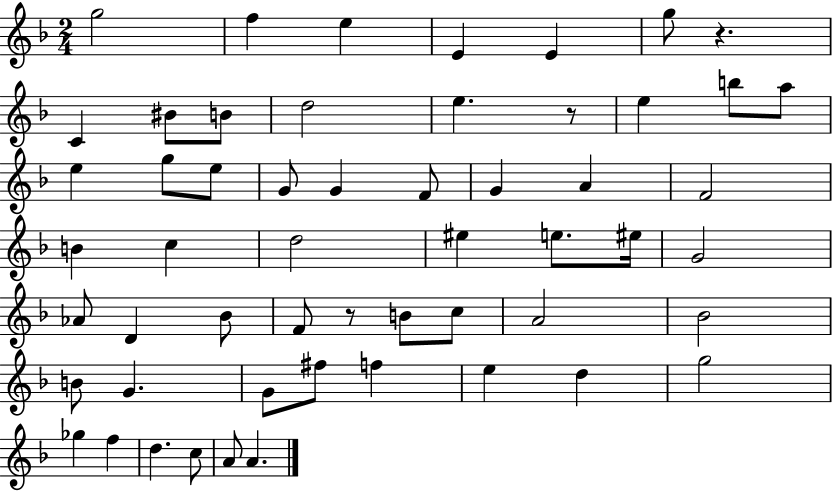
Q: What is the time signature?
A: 2/4